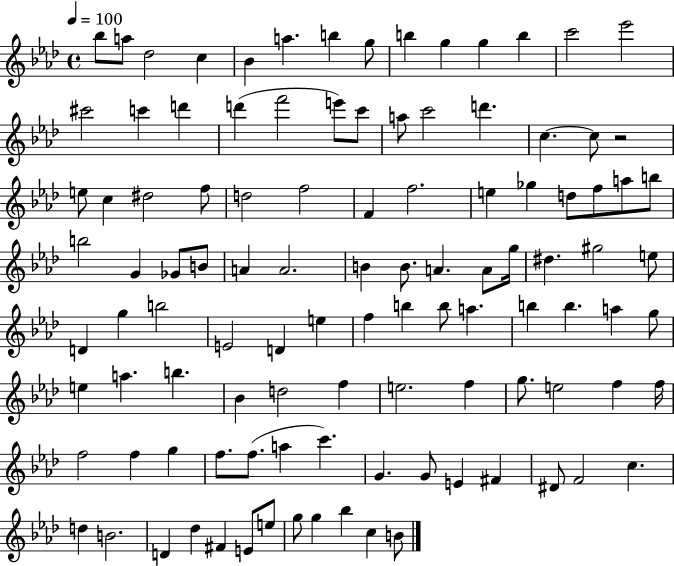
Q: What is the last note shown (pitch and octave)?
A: B4